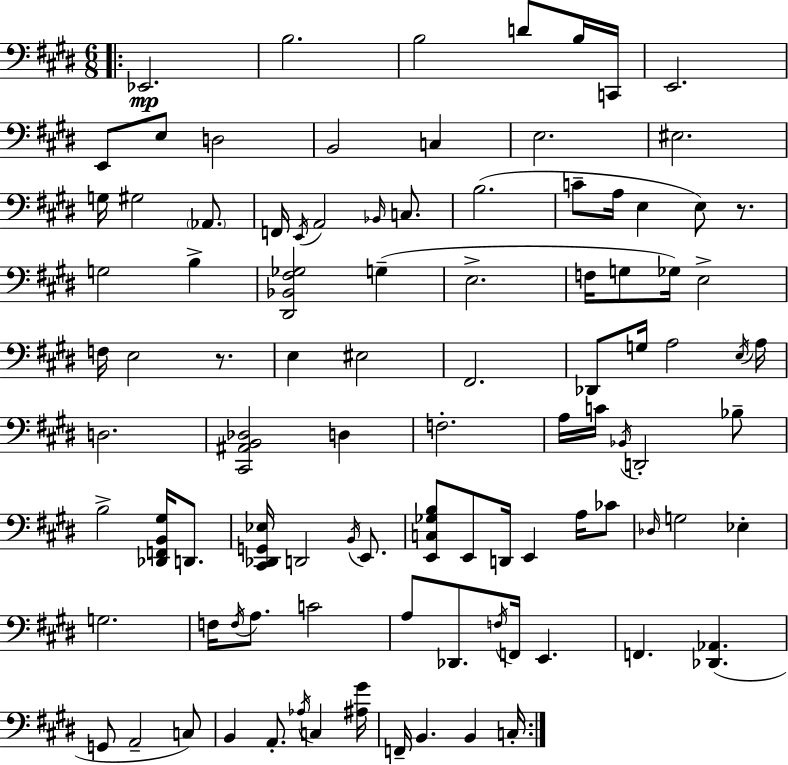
{
  \clef bass
  \numericTimeSignature
  \time 6/8
  \key e \major
  \repeat volta 2 { \bar ".|:" ees,2.\mp | b2. | b2 d'8 b16 c,16 | e,2. | \break e,8 e8 d2 | b,2 c4 | e2. | eis2. | \break g16 gis2 \parenthesize aes,8. | f,16 \acciaccatura { e,16 } a,2 \grace { bes,16 } c8. | b2.( | c'8-- a16 e4 e8) r8. | \break g2 b4-> | <dis, bes, fis ges>2 g4--( | e2.-> | f16 g8 ges16) e2-> | \break f16 e2 r8. | e4 eis2 | fis,2. | des,8 g16 a2 \acciaccatura { e16 } a16 | \break d2. | <cis, ais, b, des>2 d4 | f2.-. | a16 c'16 \acciaccatura { bes,16 } d,2-. bes8-- | \break b2-> <des, f, b, gis>16 d,8. | <cis, des, g, ees>16 d,2 \acciaccatura { b,16 } e,8. | <e, c ges b>8 e,8 d,16 e,4 a16 ces'8 | \grace { des16 } g2 ees4-. | \break g2. | f16 \acciaccatura { f16 } a8. c'2 | a8 des,8. \acciaccatura { f16 } f,16 e,4. | f,4. <des, aes,>4.( | \break g,8 a,2-- c8) | b,4 a,8.-. \acciaccatura { aes16 } c4 <ais gis'>16 | f,16-- b,4. b,4 c16-. | }
}